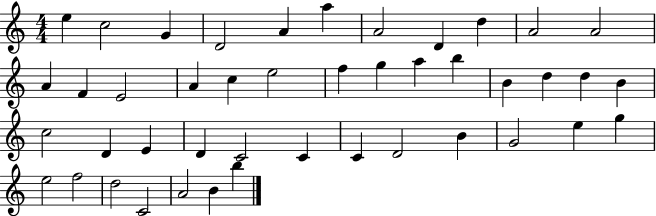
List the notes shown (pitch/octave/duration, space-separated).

E5/q C5/h G4/q D4/h A4/q A5/q A4/h D4/q D5/q A4/h A4/h A4/q F4/q E4/h A4/q C5/q E5/h F5/q G5/q A5/q B5/q B4/q D5/q D5/q B4/q C5/h D4/q E4/q D4/q C4/h C4/q C4/q D4/h B4/q G4/h E5/q G5/q E5/h F5/h D5/h C4/h A4/h B4/q B5/q